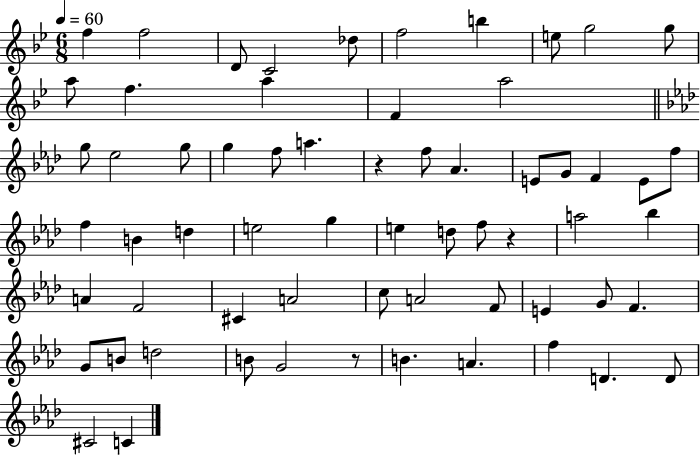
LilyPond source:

{
  \clef treble
  \numericTimeSignature
  \time 6/8
  \key bes \major
  \tempo 4 = 60
  f''4 f''2 | d'8 c'2 des''8 | f''2 b''4 | e''8 g''2 g''8 | \break a''8 f''4. a''4 | f'4 a''2 | \bar "||" \break \key aes \major g''8 ees''2 g''8 | g''4 f''8 a''4. | r4 f''8 aes'4. | e'8 g'8 f'4 e'8 f''8 | \break f''4 b'4 d''4 | e''2 g''4 | e''4 d''8 f''8 r4 | a''2 bes''4 | \break a'4 f'2 | cis'4 a'2 | c''8 a'2 f'8 | e'4 g'8 f'4. | \break g'8 b'8 d''2 | b'8 g'2 r8 | b'4. a'4. | f''4 d'4. d'8 | \break cis'2 c'4 | \bar "|."
}